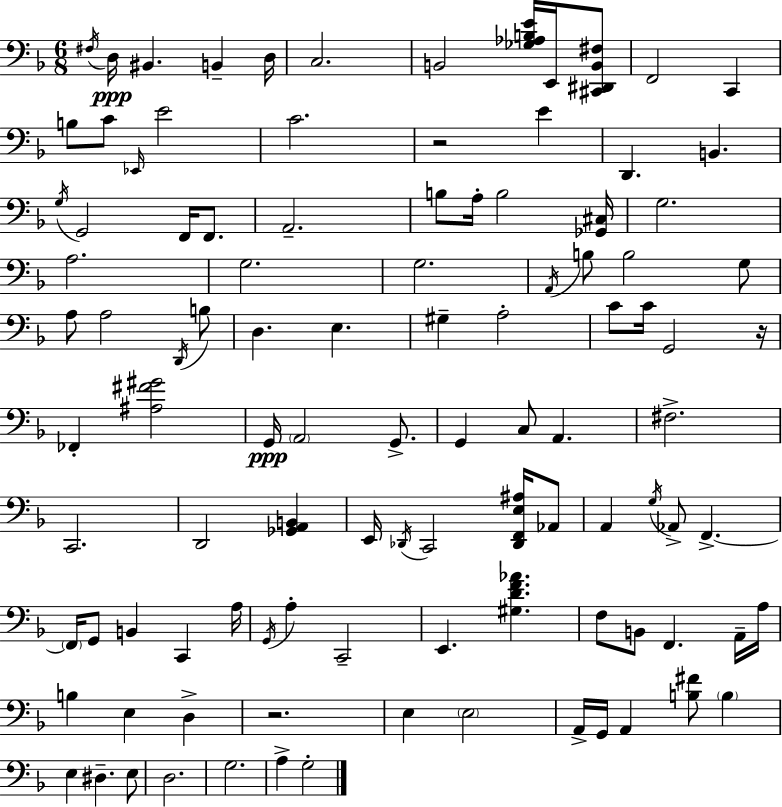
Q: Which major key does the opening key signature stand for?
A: F major